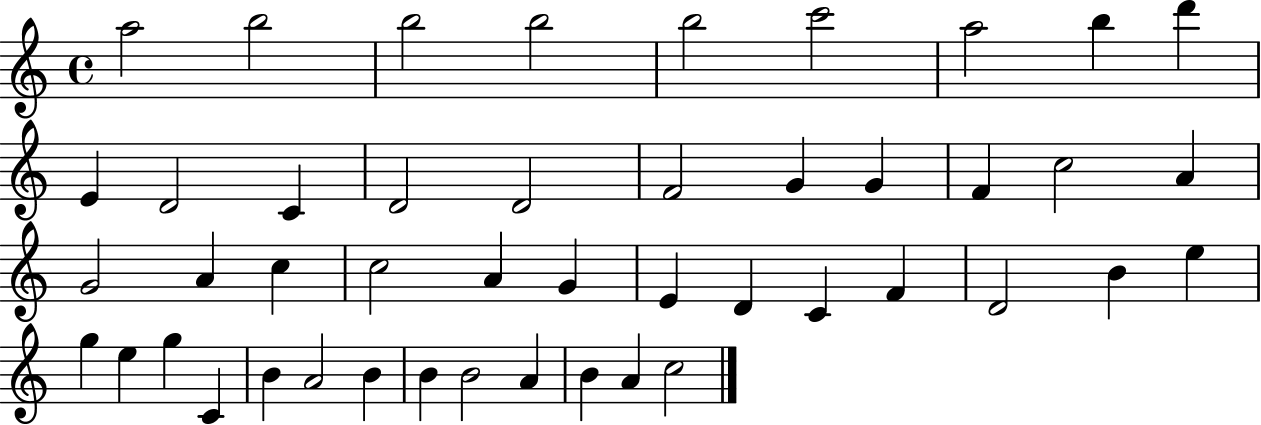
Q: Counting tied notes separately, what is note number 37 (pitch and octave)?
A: C4